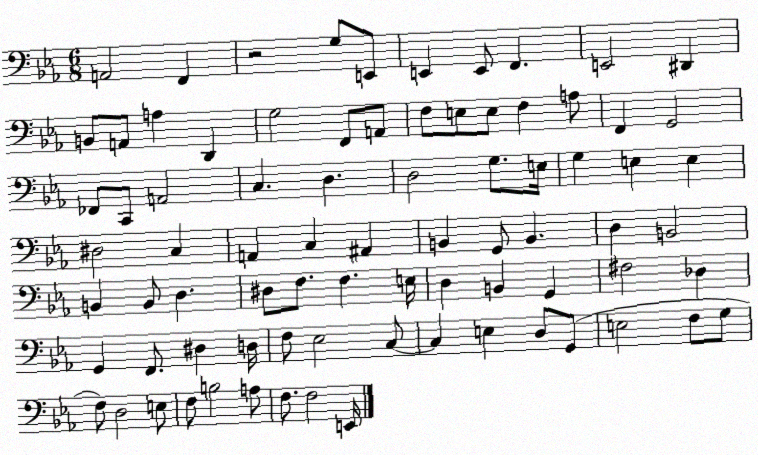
X:1
T:
M:6/8
L:1/8
K:Eb clef=bass
=A,,4 F,,2 | z4 G, =E,, | =E,,2 =E,, F,,3 | =E,,4 ^D,,2 |
=B,, =A,, =A,2 D,,2 | G,4 F,, =A,, | F, =E, =E, F,2 =A, | F,,2 G,,4 |
_F,, C,, =A,,4 | C,3 D,3 | D,4 G,3/2 =E,/2 | G,2 =E,2 =E,2 |
^D,4 C,2 | =A,,2 C,2 ^A,,2 | =B,,2 G,, =B,,3 | D,2 =B,,4 |
=B,,2 =B,, D,3 | ^D, F,3/2 F,3 =E,/2 | D,2 =B,,2 G,,2 | ^F,4 _D,2 |
G,,2 F,,3/2 ^D,2 =D,/2 | F, E,4 C,- | C,2 =E,2 D, (G,, | =E,4 F, G, |
F,) D,4 =E, | F, =B,4 =A, | F,3/2 F,4 =E,,/2 |]